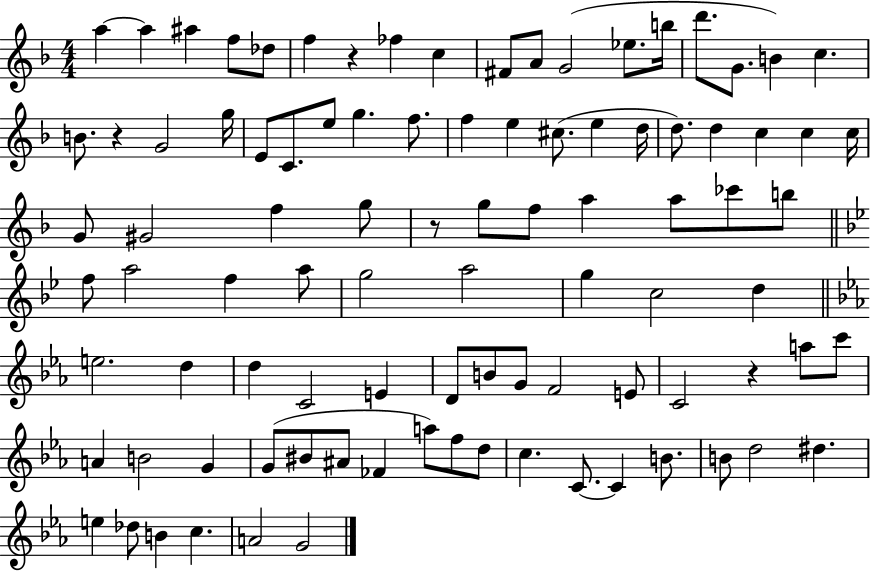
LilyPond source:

{
  \clef treble
  \numericTimeSignature
  \time 4/4
  \key f \major
  a''4~ a''4 ais''4 f''8 des''8 | f''4 r4 fes''4 c''4 | fis'8 a'8 g'2( ees''8. b''16 | d'''8. g'8. b'4) c''4. | \break b'8. r4 g'2 g''16 | e'8 c'8. e''8 g''4. f''8. | f''4 e''4 cis''8.( e''4 d''16 | d''8.) d''4 c''4 c''4 c''16 | \break g'8 gis'2 f''4 g''8 | r8 g''8 f''8 a''4 a''8 ces'''8 b''8 | \bar "||" \break \key bes \major f''8 a''2 f''4 a''8 | g''2 a''2 | g''4 c''2 d''4 | \bar "||" \break \key ees \major e''2. d''4 | d''4 c'2 e'4 | d'8 b'8 g'8 f'2 e'8 | c'2 r4 a''8 c'''8 | \break a'4 b'2 g'4 | g'8( bis'8 ais'8 fes'4 a''8) f''8 d''8 | c''4. c'8.~ c'4 b'8. | b'8 d''2 dis''4. | \break e''4 des''8 b'4 c''4. | a'2 g'2 | \bar "|."
}